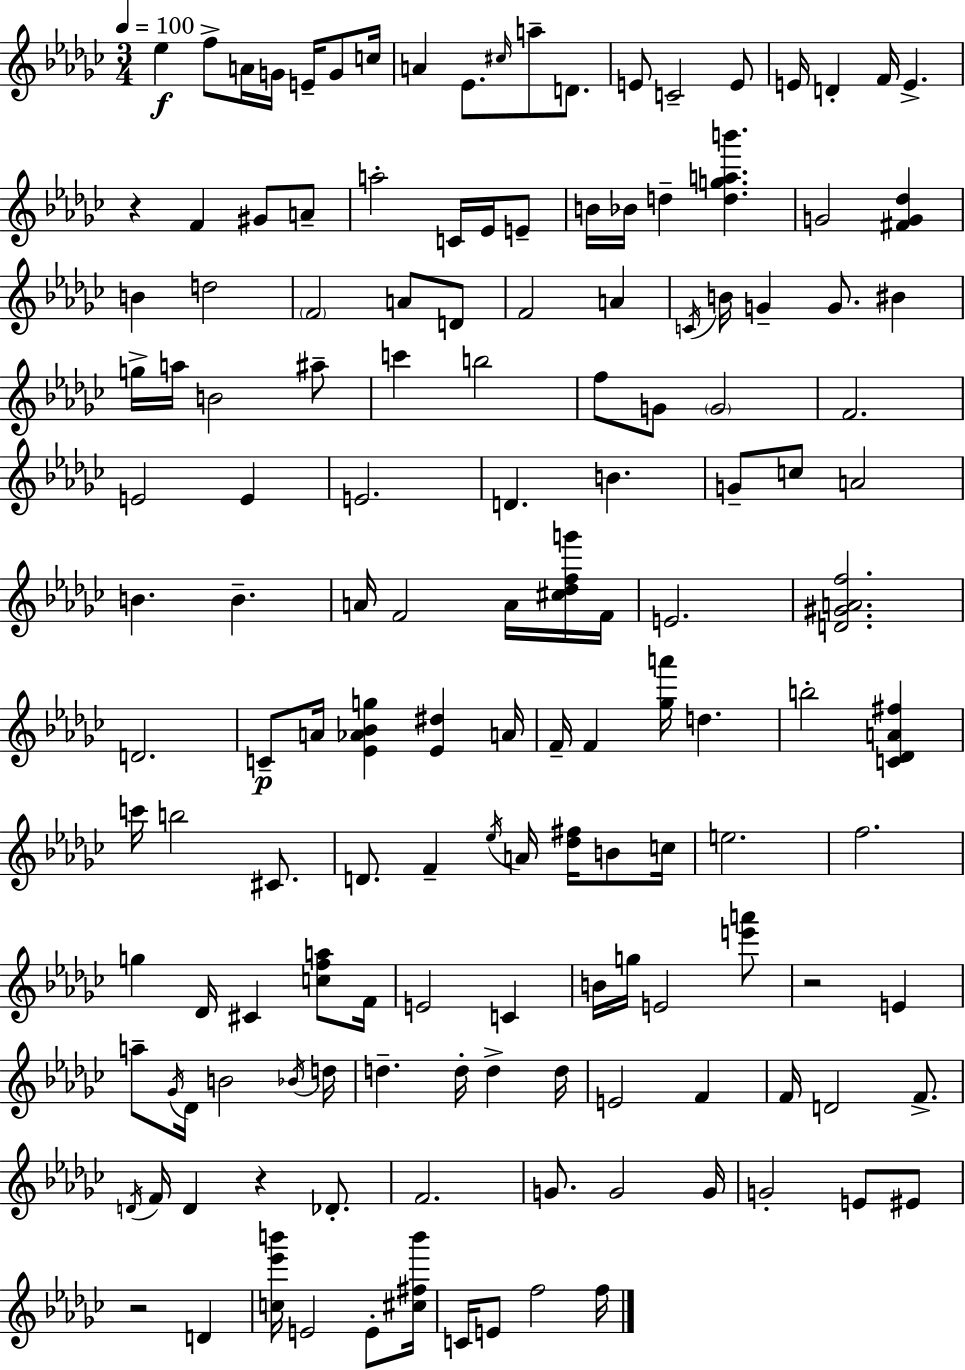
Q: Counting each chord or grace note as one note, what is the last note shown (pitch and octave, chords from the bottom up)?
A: F5